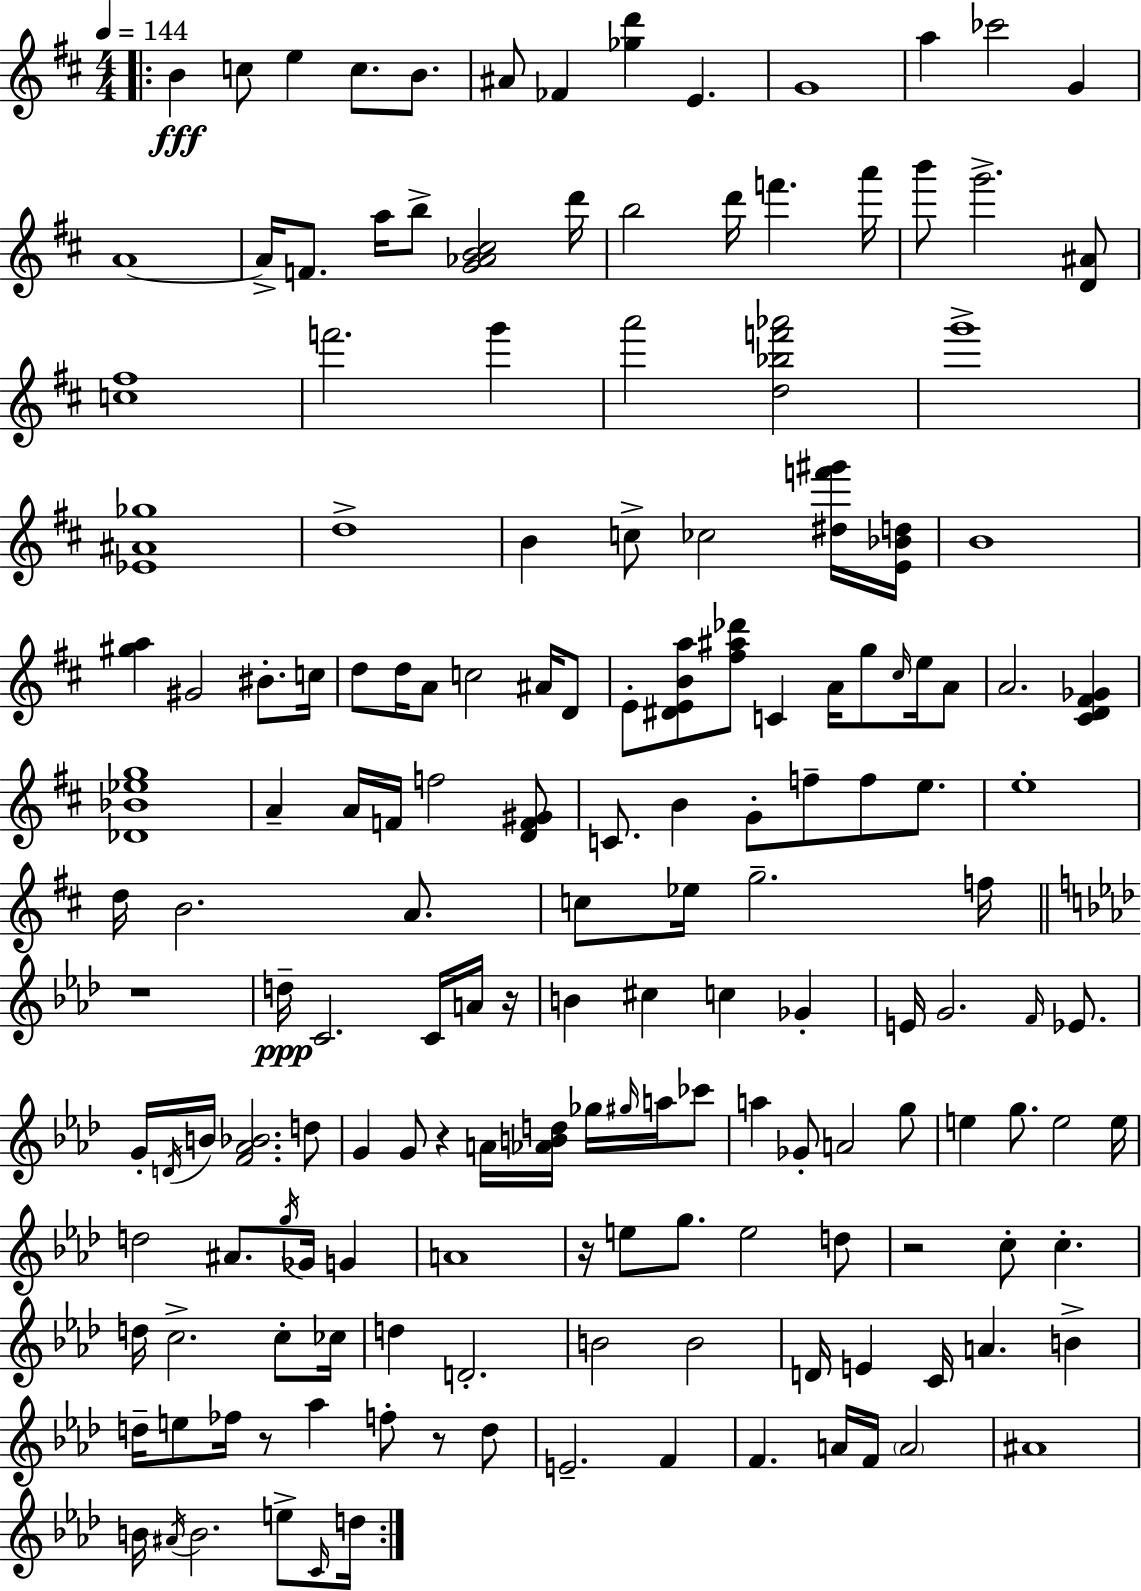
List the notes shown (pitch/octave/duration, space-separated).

B4/q C5/e E5/q C5/e. B4/e. A#4/e Fb4/q [Gb5,D6]/q E4/q. G4/w A5/q Cb6/h G4/q A4/w A4/s F4/e. A5/s B5/e [G4,Ab4,B4,C#5]/h D6/s B5/h D6/s F6/q. A6/s B6/e G6/h. [D4,A#4]/e [C5,F#5]/w F6/h. G6/q A6/h [D5,Bb5,F6,Ab6]/h G6/w [Eb4,A#4,Gb5]/w D5/w B4/q C5/e Cb5/h [D#5,F6,G#6]/s [E4,Bb4,D5]/s B4/w [G#5,A5]/q G#4/h B#4/e. C5/s D5/e D5/s A4/e C5/h A#4/s D4/e E4/e [D#4,E4,B4,A5]/e [F#5,A#5,Db6]/e C4/q A4/s G5/e {C#5/s} E5/s A4/e A4/h. [C#4,D4,F#4,Gb4]/q [Db4,Bb4,Eb5,G5]/w A4/q A4/s F4/s F5/h [D4,F4,G#4]/e C4/e. B4/q G4/e F5/e F5/e E5/e. E5/w D5/s B4/h. A4/e. C5/e Eb5/s G5/h. F5/s R/w D5/s C4/h. C4/s A4/s R/s B4/q C#5/q C5/q Gb4/q E4/s G4/h. {F4/s} Eb4/e. G4/s {D4/s} B4/s [F4,Ab4,Bb4]/h. D5/e G4/q G4/e R/q A4/s [Ab4,B4,D5]/s Gb5/s {G#5/s} A5/s Cb6/e A5/q Gb4/e A4/h G5/e E5/q G5/e. E5/h E5/s D5/h A#4/e. {G5/s} Gb4/s G4/q A4/w R/s E5/e G5/e. E5/h D5/e R/h C5/e C5/q. D5/s C5/h. C5/e Cb5/s D5/q D4/h. B4/h B4/h D4/s E4/q C4/s A4/q. B4/q D5/s E5/e Fb5/s R/e Ab5/q F5/e R/e D5/e E4/h. F4/q F4/q. A4/s F4/s A4/h A#4/w B4/s {A#4/s} B4/h. E5/e {C4/s} D5/s